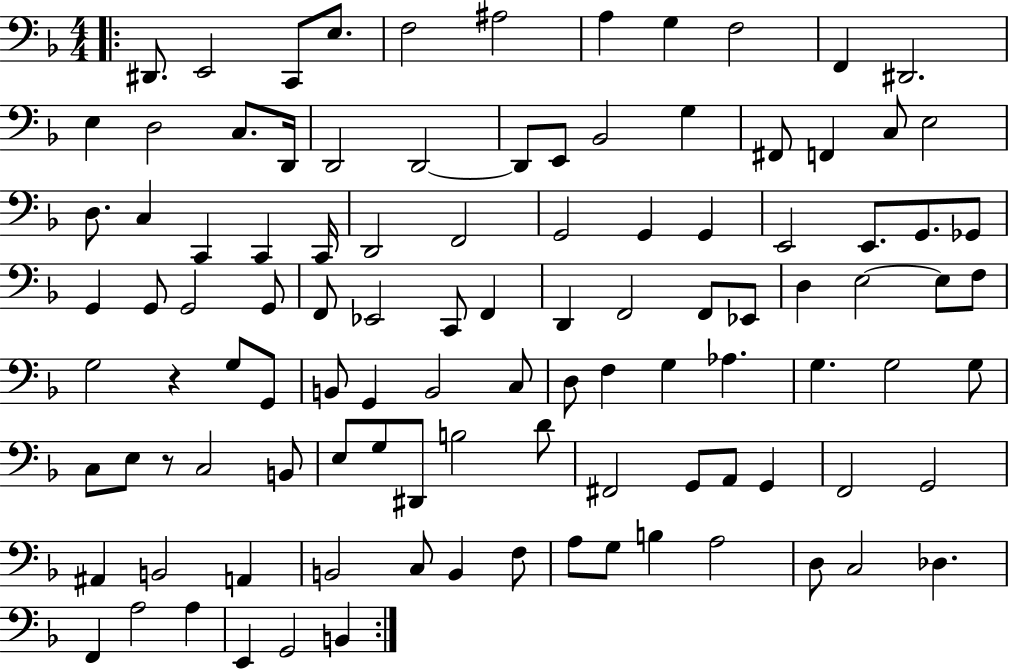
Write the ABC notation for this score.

X:1
T:
M:4/4
L:1/8
K:F clef=bass
|: ^D,,3/2 E,,4 C,, E,3/2 | F,4 ^A,4 | A,2 G,2 F,4 | F,,2 ^D,,6 |
E,2 D,4 C,3/2 D,,/2 | D,,4 D,,4- | D,, E,, B,,4 G,2 | ^F,, =F,,2 C, E,4 |
D,3/2 C,2 C,,2 C,,2 C,,/2 | D,,4 F,,4 | G,,4 G,,2 G,,2 | E,,4 E,,3/2 G,,3/2 _G,, |
G,,2 G,, G,,4 G,, | F,, _E,,4 C,, F,,2 | D,,2 F,,4 F,, _E,, | D,2 E,4- E, F, |
G,4 z2 G, G,, | =B,, G,,2 =B,,4 C, | D, F,2 G,2 _A,3 | G,3 G,4 G, |
C, E, z C,4 =B,, | E, G, ^D,, =B,4 =D | ^F,,4 G,, A,, G,,2 | F,,4 G,,4 |
^A,,2 =B,,4 =A,,2 | =B,,4 C, =B,,2 F, | A, G, =B,2 A,4 | D, C,4 _D,3 |
F,,2 A,4 A,2 | E,,2 G,,4 =B,,2 :|